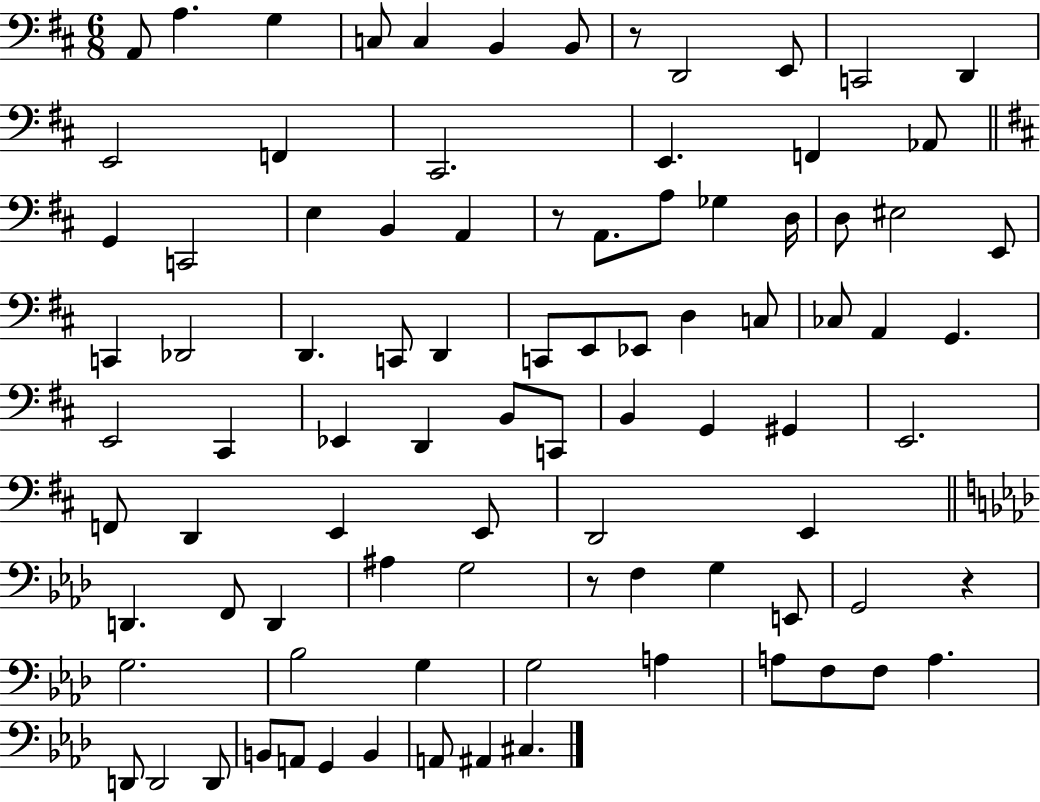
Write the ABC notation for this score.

X:1
T:
M:6/8
L:1/8
K:D clef=bass
A,, A,3 G,2 | =C, =C,2 B,,2 B,, | z D,,4 E,, | =C,,4 D,,2 |
E,,4 =F,,2 | C,,6 | E,,3 =F,,2 _A,, ||
K:D clef=bass
G,,2 =C,,4 | E,2 B,,2 A,,2 | z A,,3/2 A, _G,2 D,/2 | D, ^E,4 =E,, |
=C,,2 _D,,4 | D,,3 =C,, D,,2 | =C,, E,, _E,, D,2 =C, | _C, A,,2 G,,3 |
E,,4 C,,2 | _E,,2 D,,2 B,, =C,, | B,,2 G,,2 ^G,,2 | E,,6 |
=F,, D,,2 E,,2 E,, | D,,4 E,,2 ||
K:Fm clef=bass
=D,,3 F,, =D,,2 | ^A,2 G,4 | z F,2 G,2 =E,, | G,,4 z2 |
G,6 | B,4 G,2 | G,4 =A,2 | =A, F, F, =A,3 |
=D,, =D,,4 =D,, | =B,, =A,, G,,2 =B,,2 | =A,, ^A,,2 ^C,3 |]